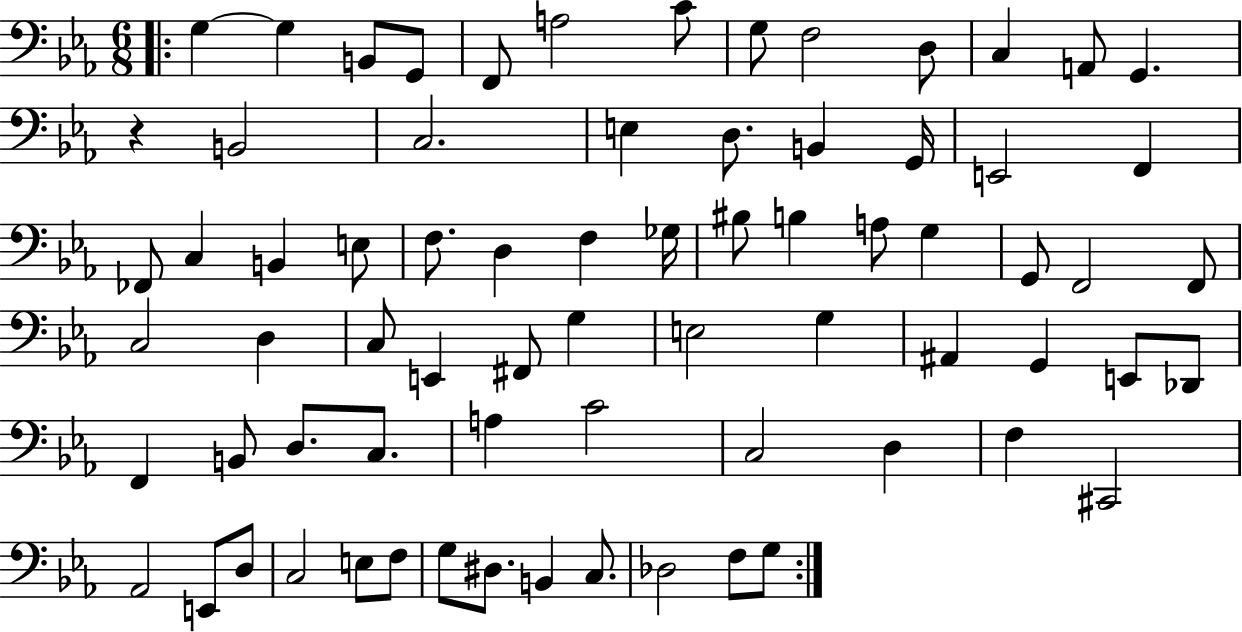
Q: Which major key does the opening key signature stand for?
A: Eb major